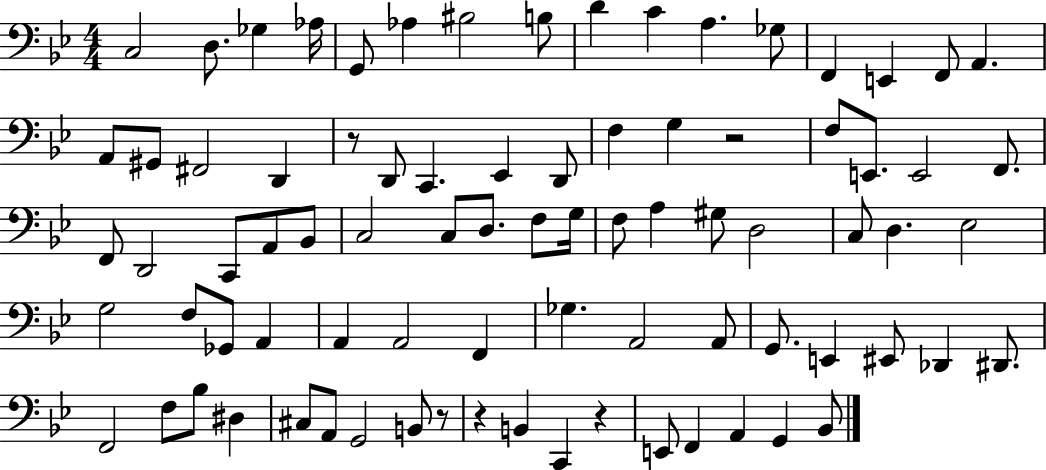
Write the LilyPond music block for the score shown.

{
  \clef bass
  \numericTimeSignature
  \time 4/4
  \key bes \major
  c2 d8. ges4 aes16 | g,8 aes4 bis2 b8 | d'4 c'4 a4. ges8 | f,4 e,4 f,8 a,4. | \break a,8 gis,8 fis,2 d,4 | r8 d,8 c,4. ees,4 d,8 | f4 g4 r2 | f8 e,8. e,2 f,8. | \break f,8 d,2 c,8 a,8 bes,8 | c2 c8 d8. f8 g16 | f8 a4 gis8 d2 | c8 d4. ees2 | \break g2 f8 ges,8 a,4 | a,4 a,2 f,4 | ges4. a,2 a,8 | g,8. e,4 eis,8 des,4 dis,8. | \break f,2 f8 bes8 dis4 | cis8 a,8 g,2 b,8 r8 | r4 b,4 c,4 r4 | e,8 f,4 a,4 g,4 bes,8 | \break \bar "|."
}